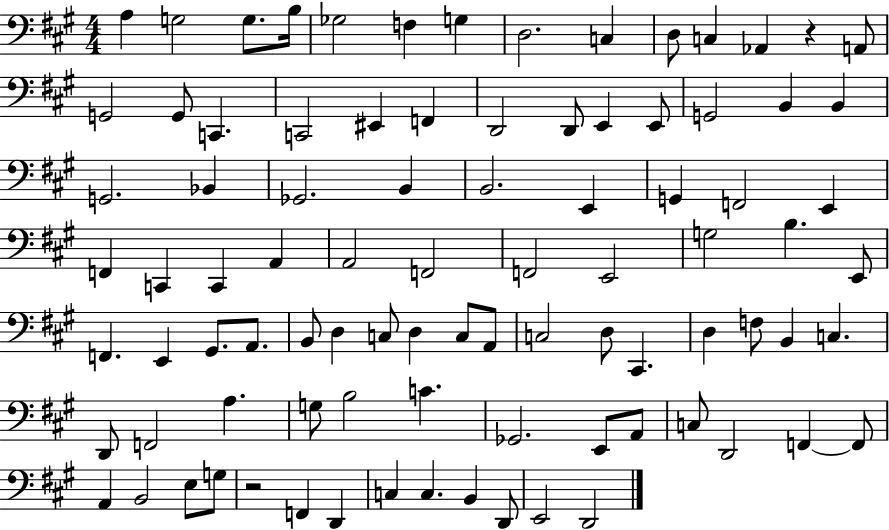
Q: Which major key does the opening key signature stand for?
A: A major